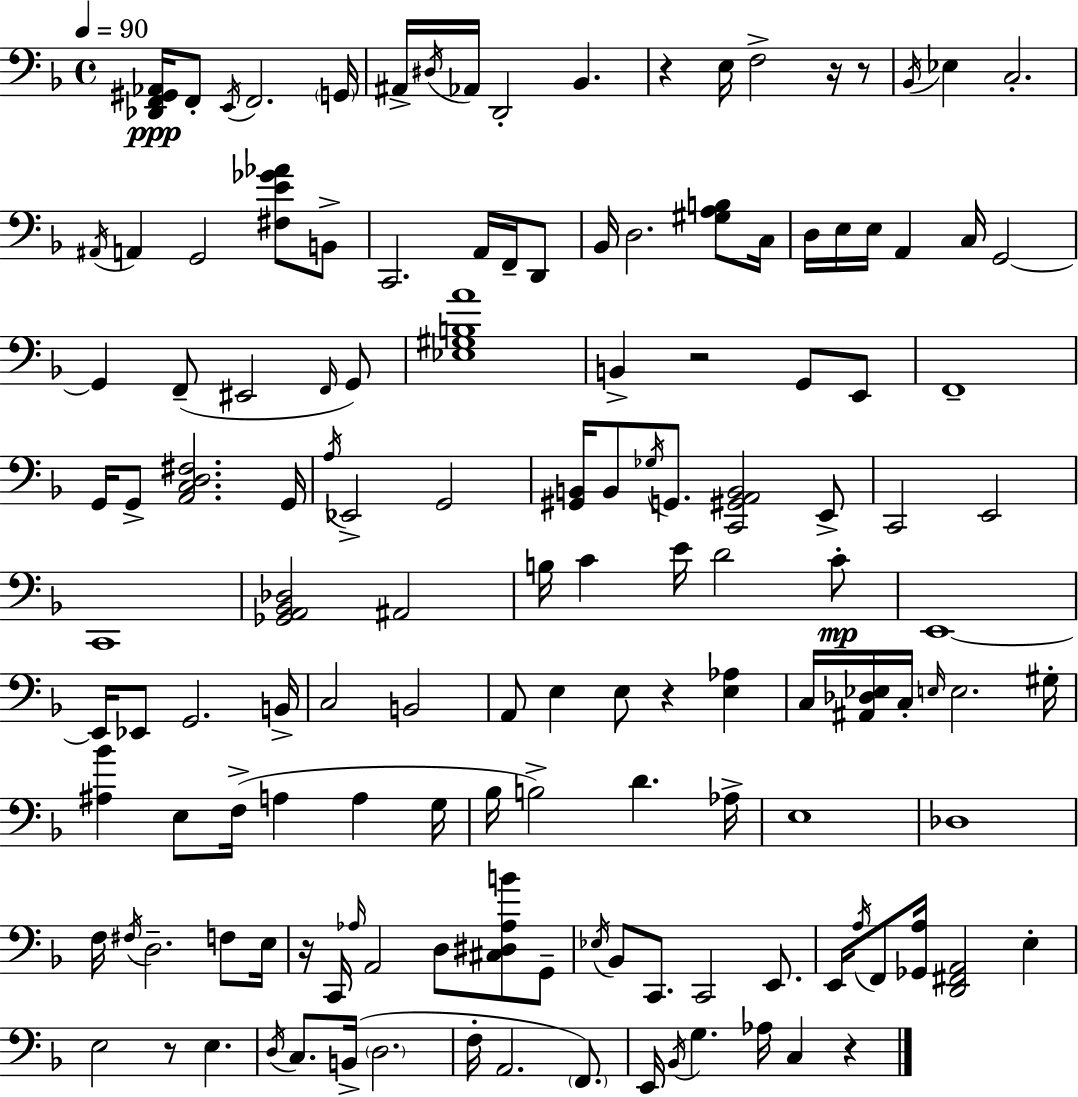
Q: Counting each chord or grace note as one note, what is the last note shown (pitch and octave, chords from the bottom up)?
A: C3